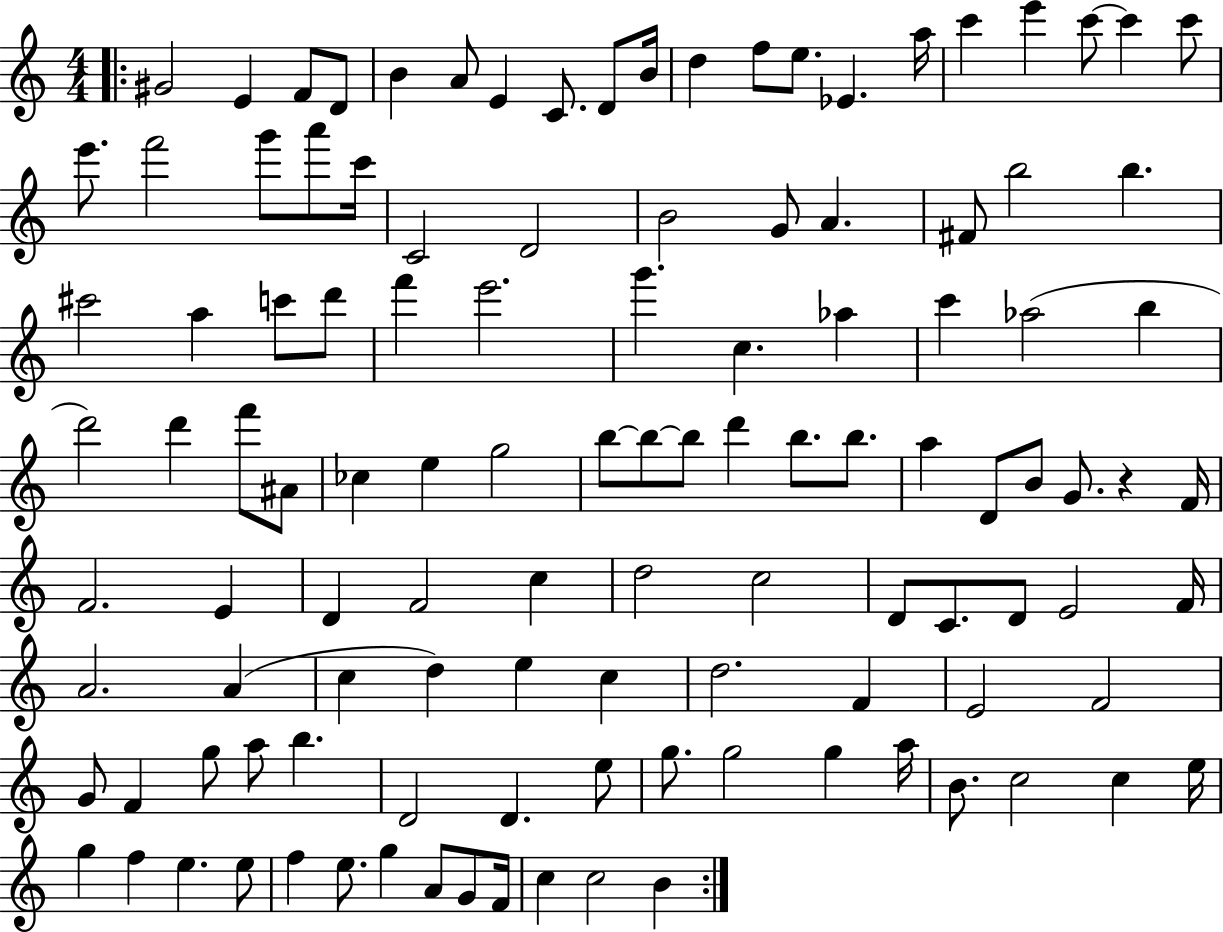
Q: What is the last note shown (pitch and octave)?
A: B4